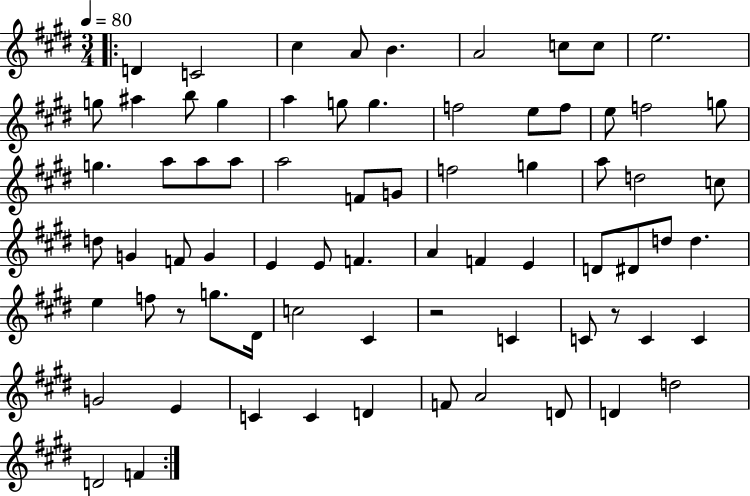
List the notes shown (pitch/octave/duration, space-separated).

D4/q C4/h C#5/q A4/e B4/q. A4/h C5/e C5/e E5/h. G5/e A#5/q B5/e G5/q A5/q G5/e G5/q. F5/h E5/e F5/e E5/e F5/h G5/e G5/q. A5/e A5/e A5/e A5/h F4/e G4/e F5/h G5/q A5/e D5/h C5/e D5/e G4/q F4/e G4/q E4/q E4/e F4/q. A4/q F4/q E4/q D4/e D#4/e D5/e D5/q. E5/q F5/e R/e G5/e. D#4/s C5/h C#4/q R/h C4/q C4/e R/e C4/q C4/q G4/h E4/q C4/q C4/q D4/q F4/e A4/h D4/e D4/q D5/h D4/h F4/q